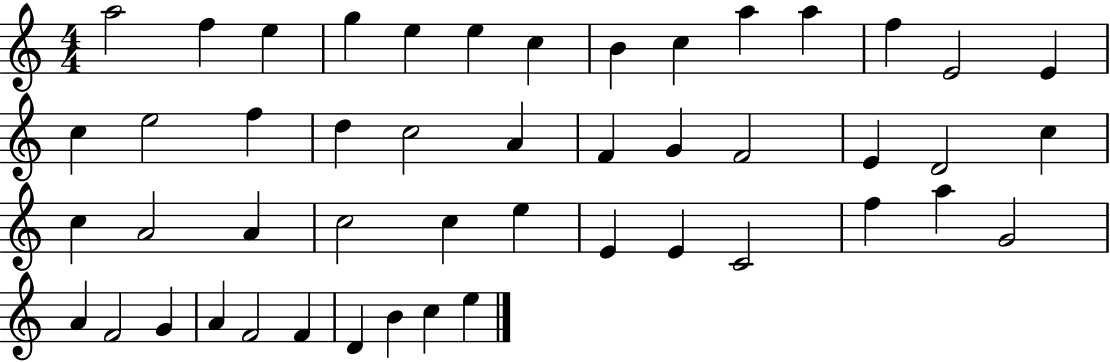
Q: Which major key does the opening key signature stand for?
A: C major